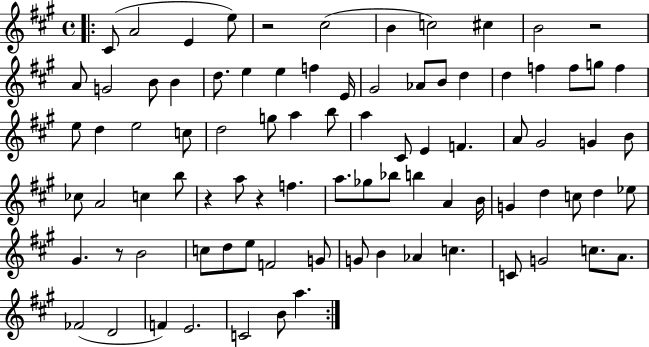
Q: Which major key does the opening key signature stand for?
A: A major